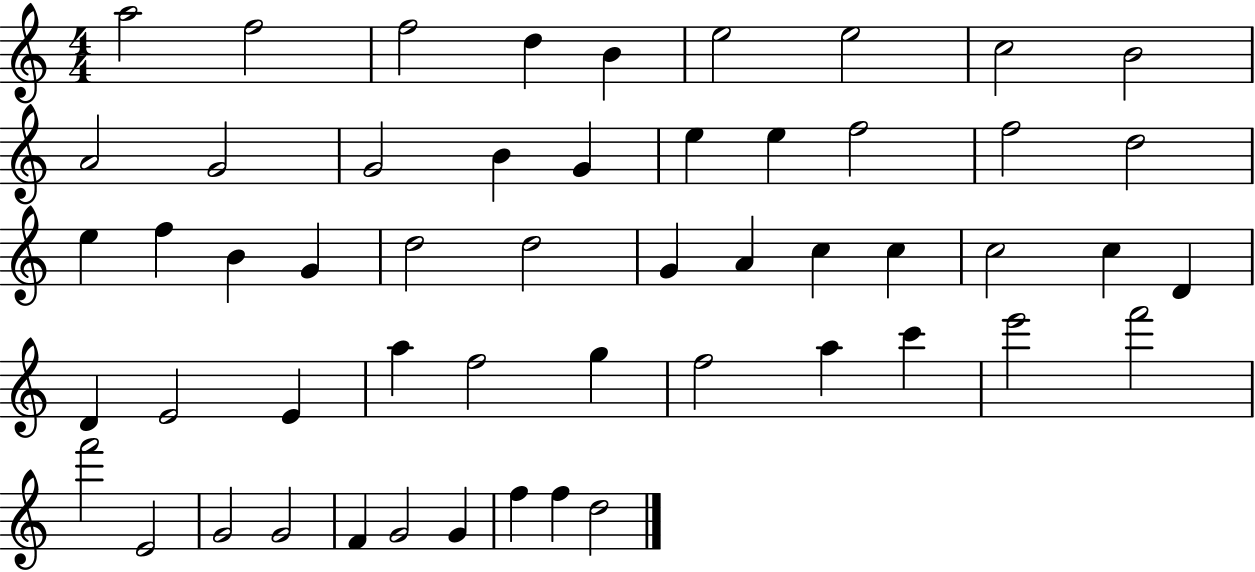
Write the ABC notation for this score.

X:1
T:
M:4/4
L:1/8
K:C
a4 f4 | f4 d2 B2 | e4 e4 | c4 B4 |
A4 G4 | G4 B2 G2 | e2 e2 f4 | f4 d4 |
e2 f2 B2 G2 | d4 d4 | G2 A2 c2 c2 | c4 c2 D2 |
D2 E4 E2 | a2 f4 g2 | f4 a2 c'2 | e'4 f'4 |
f'4 E4 | G4 G4 | F2 G4 G2 | f2 f2 d4 |]